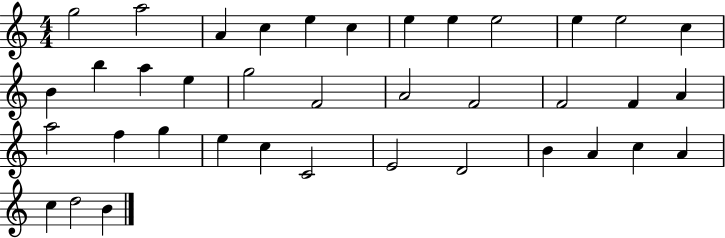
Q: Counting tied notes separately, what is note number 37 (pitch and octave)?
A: D5